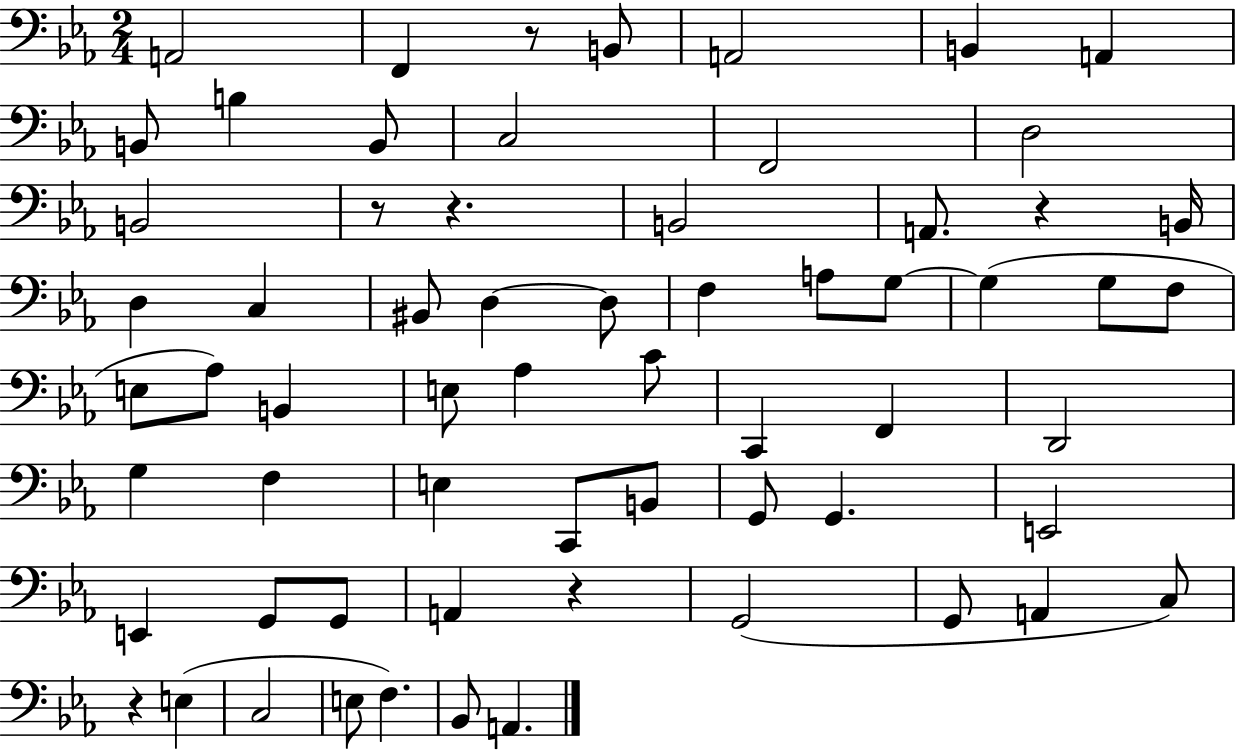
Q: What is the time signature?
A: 2/4